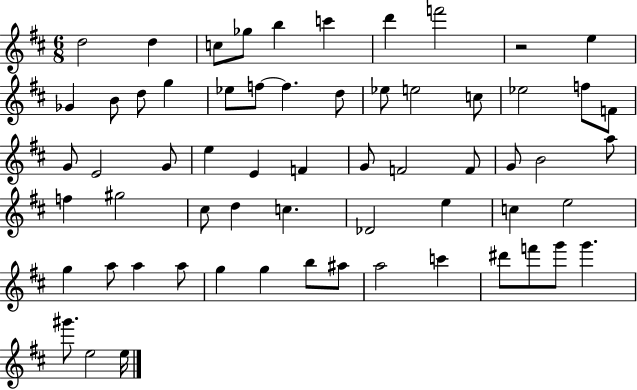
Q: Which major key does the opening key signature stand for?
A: D major